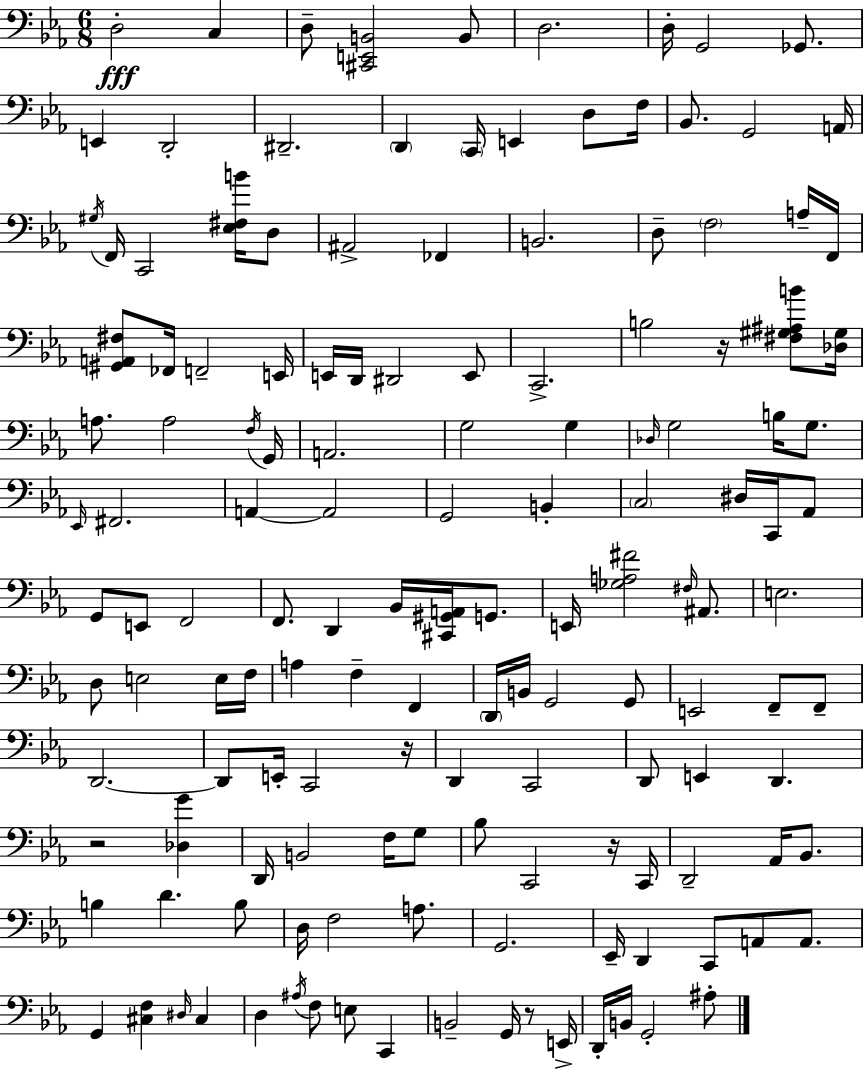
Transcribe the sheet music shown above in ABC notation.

X:1
T:
M:6/8
L:1/8
K:Cm clef=bass
!fff!.D,4 C,2 | !tenuto!D, [^C,,=E,,=B,,]4 =B,, | D,6 | .D,/2 G,,4 _G,,3/2 |
=E,,2 .D,,4 | !tenuto!^D,,6 | D,,2 C,,/2 =E,,2 D, F,/2 | B,,3/2 G,,4 =A,,/2 |
{/^G,/2} F,,/2 C,,4 [E,^F,=B]/2 D, | !accent!^A,,4 _F,,2 | =B,,6 | !tenuto!D, F,4 !tenuto!=A,/2 F,,/2 |
[^G,,=A,,^F,] _F,,/2 !tenuto!=F,,4 =E,,/2 | =E,,/2 D,,/2 ^D,,4 =E,, | !accent!C,,6 | =B,4 z/2 [^F,^G,^A,=B] [_D,^G,]/2 |
=A,3/2 =A,4 {/F,/2} G,,/2 | =A,,6 | G,4 G,2 | {_D,/2} G,4 =B,/2 G,3/2 |
{E,,/2} ^F,,6 | =A,,2- =A,,4 | G,,4 .=B,,2 | C,4 ^D,/2 C,,/2 A,, |
G,, =E,, F,,4 | F,,3/2 D,,2 B,,/2 [^C,,^G,,=A,,]/2 =G,,3/2 | =E,,/2 [_G,=A,^F]4 {^F,/2} ^A,,3/2 | =E,6 |
D, =E,4 =E,/2 F,/2 | =A,2 !tenuto!F,2 F,,2 | D,,/2 =B,,/2 G,,4 G,, | =E,,4 !tenuto!F,, !tenuto!F,, |
D,,6- | D,, .=E,,/2 C,,4 z/2 | D,,2 C,,4 | D,, =E,,2 D,,3 |
z4 [_D,G]2 | D,,/2 =B,,4 F,/2 G, | B, C,,4 z/2 C,,/2 | !tenuto!D,,4 A,,/2 B,,3/2 |
=B,2 D3 =B, | D,/2 F,4 =A,3/2 | G,,6 | !tenuto!E,,/2 D,,2 C,, =A,, =A,,3/2 |
G,,2 [^C,F,]2 {^D,/2} ^C,2 | D,2 {/^A,/2} F, =E, C,,2 | !tenuto!=B,,4 G,,/2 z !accent!=E,,/2 | .D,,/2 =B,,/2 .G,,4 .^A, |]